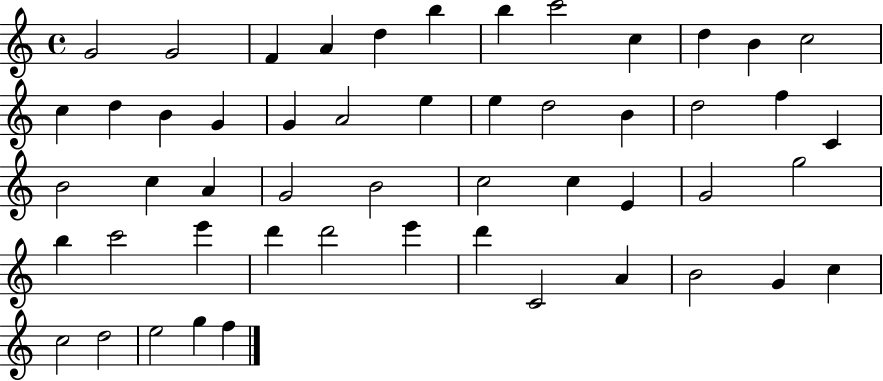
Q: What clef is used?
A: treble